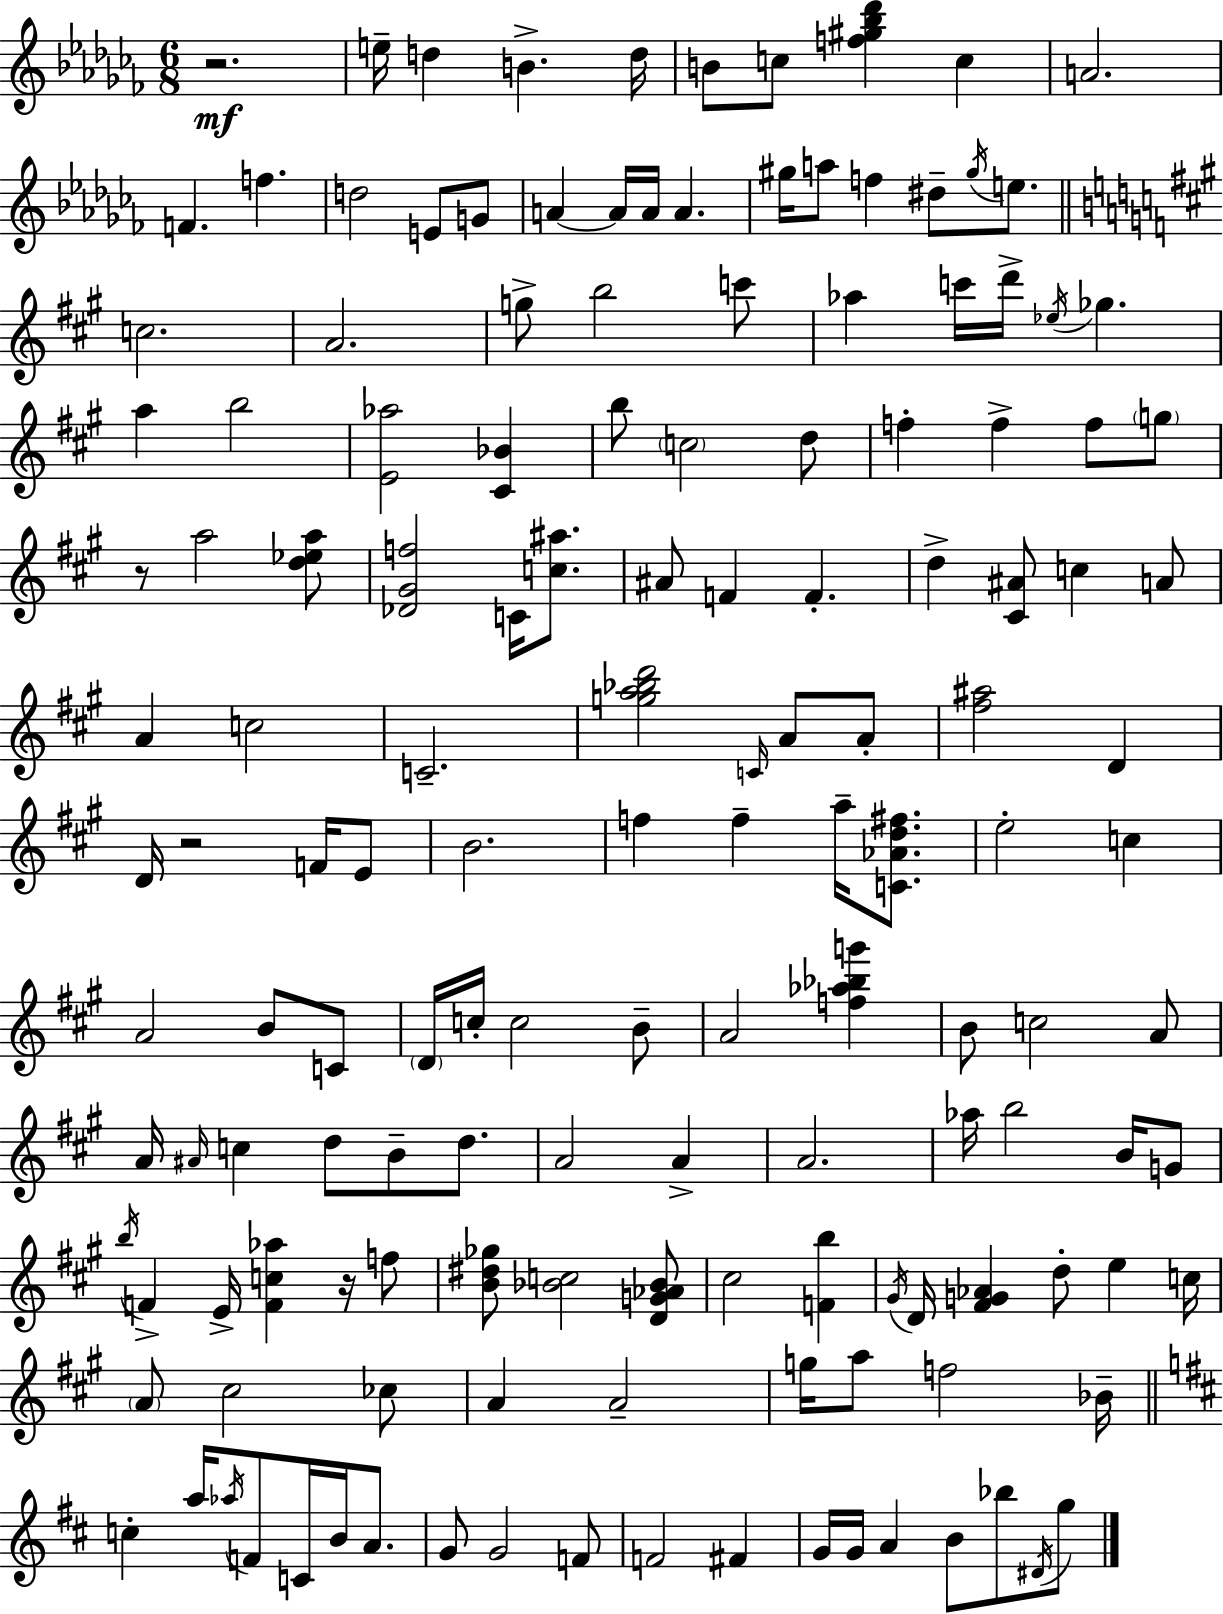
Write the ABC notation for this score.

X:1
T:
M:6/8
L:1/8
K:Abm
!mf!z6 | !tenuto!=e/2 =d2 !accent!=B3 =d/2 | =B =c [=f^g_bd']2 =c2 | =A6 |
=F3 =f3 | =d4 =E =G | =A2- =A/2 =A/2 =A3 | ^g/2 =a =f2 !tenuto!^d {/^g/2} =e3/2 ||
K:A
=c6 | A6 | !accent!=g b4 =c' | _a2 =c'/2 !accent!d'/2 {/_e/2} _g3 |
a2 b4 | [E_a]4 [C_B]2 | b =c4 d | .=f2 !accent!=f2 =f =g |
z a4 [d_ea] | [_DG=f]4 =C/2 [=c^a]3/2 | ^A =F2 .=F3 | !accent!d2 [C^A] =c2 =A |
A2 =c4 | !tenuto!=C6 | [=ga_bd']4 {=C/2} A .A | [f^a]4 D2 |
D/2 z4 =F/2 E | B6 | =f2 !tenuto!=f2 !tenuto!a/2 [=C_Ad^f]3/2 | .e4 =c2 |
A4 B =C | D/2 .=c/2 =c4 !tenuto!B | A4 [=f_a_b=g']2 | B =c4 A |
A/2 {^A/2} =c2 d !tenuto!B d3/2 | A4 !accent!A2 | A6 | _a/2 b4 B/2 =G |
{/b/2} !accent!=F2 !accent!E/2 [=F=c_a]2 z/2 =f | [B^d_g] [_B=c]4 [=D=G_A_B] | c4 [=Fb]2 | {/G/2} D/2 [F=G_A]2 .d e2 =c/2 |
A c4 _c | A2 !tenuto!A4 | =g/2 a =f4 !tenuto!_B/2 ||
K:Bm
.=c2 a/2 {/_a/2} =F =C/2 B/2 =A3/2 | G G4 =F | =F4 ^F2 | G/2 G/2 A2 B _b {/^D/2} g |]